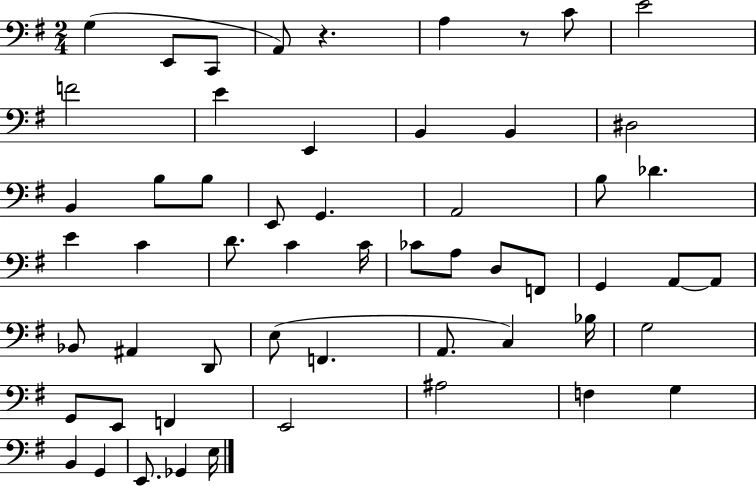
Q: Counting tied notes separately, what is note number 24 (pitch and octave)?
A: D4